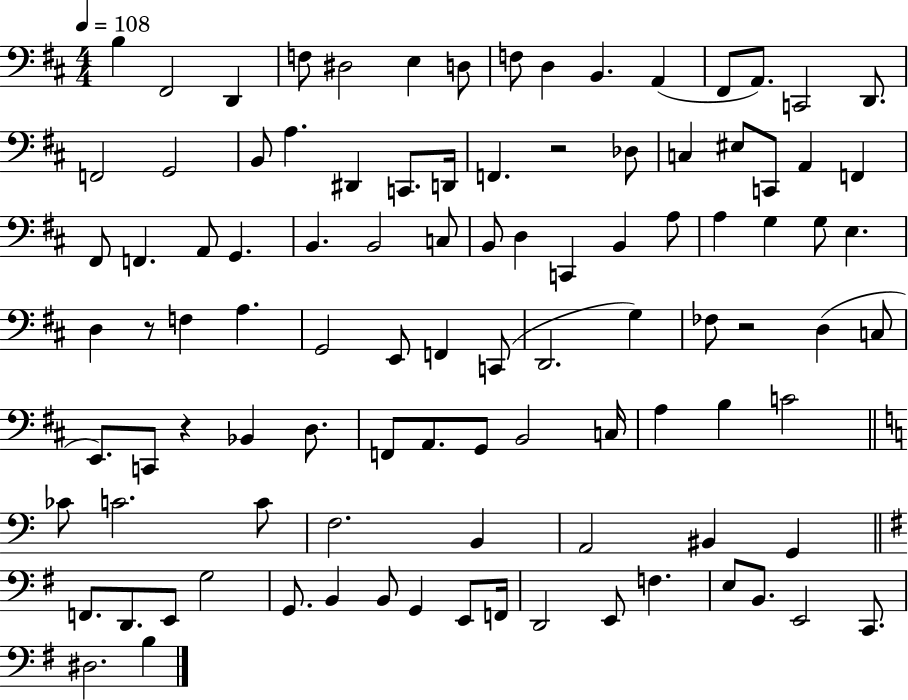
B3/q F#2/h D2/q F3/e D#3/h E3/q D3/e F3/e D3/q B2/q. A2/q F#2/e A2/e. C2/h D2/e. F2/h G2/h B2/e A3/q. D#2/q C2/e. D2/s F2/q. R/h Db3/e C3/q E#3/e C2/e A2/q F2/q F#2/e F2/q. A2/e G2/q. B2/q. B2/h C3/e B2/e D3/q C2/q B2/q A3/e A3/q G3/q G3/e E3/q. D3/q R/e F3/q A3/q. G2/h E2/e F2/q C2/e D2/h. G3/q Fb3/e R/h D3/q C3/e E2/e. C2/e R/q Bb2/q D3/e. F2/e A2/e. G2/e B2/h C3/s A3/q B3/q C4/h Cb4/e C4/h. C4/e F3/h. B2/q A2/h B#2/q G2/q F2/e. D2/e. E2/e G3/h G2/e. B2/q B2/e G2/q E2/e F2/s D2/h E2/e F3/q. E3/e B2/e. E2/h C2/e. D#3/h. B3/q